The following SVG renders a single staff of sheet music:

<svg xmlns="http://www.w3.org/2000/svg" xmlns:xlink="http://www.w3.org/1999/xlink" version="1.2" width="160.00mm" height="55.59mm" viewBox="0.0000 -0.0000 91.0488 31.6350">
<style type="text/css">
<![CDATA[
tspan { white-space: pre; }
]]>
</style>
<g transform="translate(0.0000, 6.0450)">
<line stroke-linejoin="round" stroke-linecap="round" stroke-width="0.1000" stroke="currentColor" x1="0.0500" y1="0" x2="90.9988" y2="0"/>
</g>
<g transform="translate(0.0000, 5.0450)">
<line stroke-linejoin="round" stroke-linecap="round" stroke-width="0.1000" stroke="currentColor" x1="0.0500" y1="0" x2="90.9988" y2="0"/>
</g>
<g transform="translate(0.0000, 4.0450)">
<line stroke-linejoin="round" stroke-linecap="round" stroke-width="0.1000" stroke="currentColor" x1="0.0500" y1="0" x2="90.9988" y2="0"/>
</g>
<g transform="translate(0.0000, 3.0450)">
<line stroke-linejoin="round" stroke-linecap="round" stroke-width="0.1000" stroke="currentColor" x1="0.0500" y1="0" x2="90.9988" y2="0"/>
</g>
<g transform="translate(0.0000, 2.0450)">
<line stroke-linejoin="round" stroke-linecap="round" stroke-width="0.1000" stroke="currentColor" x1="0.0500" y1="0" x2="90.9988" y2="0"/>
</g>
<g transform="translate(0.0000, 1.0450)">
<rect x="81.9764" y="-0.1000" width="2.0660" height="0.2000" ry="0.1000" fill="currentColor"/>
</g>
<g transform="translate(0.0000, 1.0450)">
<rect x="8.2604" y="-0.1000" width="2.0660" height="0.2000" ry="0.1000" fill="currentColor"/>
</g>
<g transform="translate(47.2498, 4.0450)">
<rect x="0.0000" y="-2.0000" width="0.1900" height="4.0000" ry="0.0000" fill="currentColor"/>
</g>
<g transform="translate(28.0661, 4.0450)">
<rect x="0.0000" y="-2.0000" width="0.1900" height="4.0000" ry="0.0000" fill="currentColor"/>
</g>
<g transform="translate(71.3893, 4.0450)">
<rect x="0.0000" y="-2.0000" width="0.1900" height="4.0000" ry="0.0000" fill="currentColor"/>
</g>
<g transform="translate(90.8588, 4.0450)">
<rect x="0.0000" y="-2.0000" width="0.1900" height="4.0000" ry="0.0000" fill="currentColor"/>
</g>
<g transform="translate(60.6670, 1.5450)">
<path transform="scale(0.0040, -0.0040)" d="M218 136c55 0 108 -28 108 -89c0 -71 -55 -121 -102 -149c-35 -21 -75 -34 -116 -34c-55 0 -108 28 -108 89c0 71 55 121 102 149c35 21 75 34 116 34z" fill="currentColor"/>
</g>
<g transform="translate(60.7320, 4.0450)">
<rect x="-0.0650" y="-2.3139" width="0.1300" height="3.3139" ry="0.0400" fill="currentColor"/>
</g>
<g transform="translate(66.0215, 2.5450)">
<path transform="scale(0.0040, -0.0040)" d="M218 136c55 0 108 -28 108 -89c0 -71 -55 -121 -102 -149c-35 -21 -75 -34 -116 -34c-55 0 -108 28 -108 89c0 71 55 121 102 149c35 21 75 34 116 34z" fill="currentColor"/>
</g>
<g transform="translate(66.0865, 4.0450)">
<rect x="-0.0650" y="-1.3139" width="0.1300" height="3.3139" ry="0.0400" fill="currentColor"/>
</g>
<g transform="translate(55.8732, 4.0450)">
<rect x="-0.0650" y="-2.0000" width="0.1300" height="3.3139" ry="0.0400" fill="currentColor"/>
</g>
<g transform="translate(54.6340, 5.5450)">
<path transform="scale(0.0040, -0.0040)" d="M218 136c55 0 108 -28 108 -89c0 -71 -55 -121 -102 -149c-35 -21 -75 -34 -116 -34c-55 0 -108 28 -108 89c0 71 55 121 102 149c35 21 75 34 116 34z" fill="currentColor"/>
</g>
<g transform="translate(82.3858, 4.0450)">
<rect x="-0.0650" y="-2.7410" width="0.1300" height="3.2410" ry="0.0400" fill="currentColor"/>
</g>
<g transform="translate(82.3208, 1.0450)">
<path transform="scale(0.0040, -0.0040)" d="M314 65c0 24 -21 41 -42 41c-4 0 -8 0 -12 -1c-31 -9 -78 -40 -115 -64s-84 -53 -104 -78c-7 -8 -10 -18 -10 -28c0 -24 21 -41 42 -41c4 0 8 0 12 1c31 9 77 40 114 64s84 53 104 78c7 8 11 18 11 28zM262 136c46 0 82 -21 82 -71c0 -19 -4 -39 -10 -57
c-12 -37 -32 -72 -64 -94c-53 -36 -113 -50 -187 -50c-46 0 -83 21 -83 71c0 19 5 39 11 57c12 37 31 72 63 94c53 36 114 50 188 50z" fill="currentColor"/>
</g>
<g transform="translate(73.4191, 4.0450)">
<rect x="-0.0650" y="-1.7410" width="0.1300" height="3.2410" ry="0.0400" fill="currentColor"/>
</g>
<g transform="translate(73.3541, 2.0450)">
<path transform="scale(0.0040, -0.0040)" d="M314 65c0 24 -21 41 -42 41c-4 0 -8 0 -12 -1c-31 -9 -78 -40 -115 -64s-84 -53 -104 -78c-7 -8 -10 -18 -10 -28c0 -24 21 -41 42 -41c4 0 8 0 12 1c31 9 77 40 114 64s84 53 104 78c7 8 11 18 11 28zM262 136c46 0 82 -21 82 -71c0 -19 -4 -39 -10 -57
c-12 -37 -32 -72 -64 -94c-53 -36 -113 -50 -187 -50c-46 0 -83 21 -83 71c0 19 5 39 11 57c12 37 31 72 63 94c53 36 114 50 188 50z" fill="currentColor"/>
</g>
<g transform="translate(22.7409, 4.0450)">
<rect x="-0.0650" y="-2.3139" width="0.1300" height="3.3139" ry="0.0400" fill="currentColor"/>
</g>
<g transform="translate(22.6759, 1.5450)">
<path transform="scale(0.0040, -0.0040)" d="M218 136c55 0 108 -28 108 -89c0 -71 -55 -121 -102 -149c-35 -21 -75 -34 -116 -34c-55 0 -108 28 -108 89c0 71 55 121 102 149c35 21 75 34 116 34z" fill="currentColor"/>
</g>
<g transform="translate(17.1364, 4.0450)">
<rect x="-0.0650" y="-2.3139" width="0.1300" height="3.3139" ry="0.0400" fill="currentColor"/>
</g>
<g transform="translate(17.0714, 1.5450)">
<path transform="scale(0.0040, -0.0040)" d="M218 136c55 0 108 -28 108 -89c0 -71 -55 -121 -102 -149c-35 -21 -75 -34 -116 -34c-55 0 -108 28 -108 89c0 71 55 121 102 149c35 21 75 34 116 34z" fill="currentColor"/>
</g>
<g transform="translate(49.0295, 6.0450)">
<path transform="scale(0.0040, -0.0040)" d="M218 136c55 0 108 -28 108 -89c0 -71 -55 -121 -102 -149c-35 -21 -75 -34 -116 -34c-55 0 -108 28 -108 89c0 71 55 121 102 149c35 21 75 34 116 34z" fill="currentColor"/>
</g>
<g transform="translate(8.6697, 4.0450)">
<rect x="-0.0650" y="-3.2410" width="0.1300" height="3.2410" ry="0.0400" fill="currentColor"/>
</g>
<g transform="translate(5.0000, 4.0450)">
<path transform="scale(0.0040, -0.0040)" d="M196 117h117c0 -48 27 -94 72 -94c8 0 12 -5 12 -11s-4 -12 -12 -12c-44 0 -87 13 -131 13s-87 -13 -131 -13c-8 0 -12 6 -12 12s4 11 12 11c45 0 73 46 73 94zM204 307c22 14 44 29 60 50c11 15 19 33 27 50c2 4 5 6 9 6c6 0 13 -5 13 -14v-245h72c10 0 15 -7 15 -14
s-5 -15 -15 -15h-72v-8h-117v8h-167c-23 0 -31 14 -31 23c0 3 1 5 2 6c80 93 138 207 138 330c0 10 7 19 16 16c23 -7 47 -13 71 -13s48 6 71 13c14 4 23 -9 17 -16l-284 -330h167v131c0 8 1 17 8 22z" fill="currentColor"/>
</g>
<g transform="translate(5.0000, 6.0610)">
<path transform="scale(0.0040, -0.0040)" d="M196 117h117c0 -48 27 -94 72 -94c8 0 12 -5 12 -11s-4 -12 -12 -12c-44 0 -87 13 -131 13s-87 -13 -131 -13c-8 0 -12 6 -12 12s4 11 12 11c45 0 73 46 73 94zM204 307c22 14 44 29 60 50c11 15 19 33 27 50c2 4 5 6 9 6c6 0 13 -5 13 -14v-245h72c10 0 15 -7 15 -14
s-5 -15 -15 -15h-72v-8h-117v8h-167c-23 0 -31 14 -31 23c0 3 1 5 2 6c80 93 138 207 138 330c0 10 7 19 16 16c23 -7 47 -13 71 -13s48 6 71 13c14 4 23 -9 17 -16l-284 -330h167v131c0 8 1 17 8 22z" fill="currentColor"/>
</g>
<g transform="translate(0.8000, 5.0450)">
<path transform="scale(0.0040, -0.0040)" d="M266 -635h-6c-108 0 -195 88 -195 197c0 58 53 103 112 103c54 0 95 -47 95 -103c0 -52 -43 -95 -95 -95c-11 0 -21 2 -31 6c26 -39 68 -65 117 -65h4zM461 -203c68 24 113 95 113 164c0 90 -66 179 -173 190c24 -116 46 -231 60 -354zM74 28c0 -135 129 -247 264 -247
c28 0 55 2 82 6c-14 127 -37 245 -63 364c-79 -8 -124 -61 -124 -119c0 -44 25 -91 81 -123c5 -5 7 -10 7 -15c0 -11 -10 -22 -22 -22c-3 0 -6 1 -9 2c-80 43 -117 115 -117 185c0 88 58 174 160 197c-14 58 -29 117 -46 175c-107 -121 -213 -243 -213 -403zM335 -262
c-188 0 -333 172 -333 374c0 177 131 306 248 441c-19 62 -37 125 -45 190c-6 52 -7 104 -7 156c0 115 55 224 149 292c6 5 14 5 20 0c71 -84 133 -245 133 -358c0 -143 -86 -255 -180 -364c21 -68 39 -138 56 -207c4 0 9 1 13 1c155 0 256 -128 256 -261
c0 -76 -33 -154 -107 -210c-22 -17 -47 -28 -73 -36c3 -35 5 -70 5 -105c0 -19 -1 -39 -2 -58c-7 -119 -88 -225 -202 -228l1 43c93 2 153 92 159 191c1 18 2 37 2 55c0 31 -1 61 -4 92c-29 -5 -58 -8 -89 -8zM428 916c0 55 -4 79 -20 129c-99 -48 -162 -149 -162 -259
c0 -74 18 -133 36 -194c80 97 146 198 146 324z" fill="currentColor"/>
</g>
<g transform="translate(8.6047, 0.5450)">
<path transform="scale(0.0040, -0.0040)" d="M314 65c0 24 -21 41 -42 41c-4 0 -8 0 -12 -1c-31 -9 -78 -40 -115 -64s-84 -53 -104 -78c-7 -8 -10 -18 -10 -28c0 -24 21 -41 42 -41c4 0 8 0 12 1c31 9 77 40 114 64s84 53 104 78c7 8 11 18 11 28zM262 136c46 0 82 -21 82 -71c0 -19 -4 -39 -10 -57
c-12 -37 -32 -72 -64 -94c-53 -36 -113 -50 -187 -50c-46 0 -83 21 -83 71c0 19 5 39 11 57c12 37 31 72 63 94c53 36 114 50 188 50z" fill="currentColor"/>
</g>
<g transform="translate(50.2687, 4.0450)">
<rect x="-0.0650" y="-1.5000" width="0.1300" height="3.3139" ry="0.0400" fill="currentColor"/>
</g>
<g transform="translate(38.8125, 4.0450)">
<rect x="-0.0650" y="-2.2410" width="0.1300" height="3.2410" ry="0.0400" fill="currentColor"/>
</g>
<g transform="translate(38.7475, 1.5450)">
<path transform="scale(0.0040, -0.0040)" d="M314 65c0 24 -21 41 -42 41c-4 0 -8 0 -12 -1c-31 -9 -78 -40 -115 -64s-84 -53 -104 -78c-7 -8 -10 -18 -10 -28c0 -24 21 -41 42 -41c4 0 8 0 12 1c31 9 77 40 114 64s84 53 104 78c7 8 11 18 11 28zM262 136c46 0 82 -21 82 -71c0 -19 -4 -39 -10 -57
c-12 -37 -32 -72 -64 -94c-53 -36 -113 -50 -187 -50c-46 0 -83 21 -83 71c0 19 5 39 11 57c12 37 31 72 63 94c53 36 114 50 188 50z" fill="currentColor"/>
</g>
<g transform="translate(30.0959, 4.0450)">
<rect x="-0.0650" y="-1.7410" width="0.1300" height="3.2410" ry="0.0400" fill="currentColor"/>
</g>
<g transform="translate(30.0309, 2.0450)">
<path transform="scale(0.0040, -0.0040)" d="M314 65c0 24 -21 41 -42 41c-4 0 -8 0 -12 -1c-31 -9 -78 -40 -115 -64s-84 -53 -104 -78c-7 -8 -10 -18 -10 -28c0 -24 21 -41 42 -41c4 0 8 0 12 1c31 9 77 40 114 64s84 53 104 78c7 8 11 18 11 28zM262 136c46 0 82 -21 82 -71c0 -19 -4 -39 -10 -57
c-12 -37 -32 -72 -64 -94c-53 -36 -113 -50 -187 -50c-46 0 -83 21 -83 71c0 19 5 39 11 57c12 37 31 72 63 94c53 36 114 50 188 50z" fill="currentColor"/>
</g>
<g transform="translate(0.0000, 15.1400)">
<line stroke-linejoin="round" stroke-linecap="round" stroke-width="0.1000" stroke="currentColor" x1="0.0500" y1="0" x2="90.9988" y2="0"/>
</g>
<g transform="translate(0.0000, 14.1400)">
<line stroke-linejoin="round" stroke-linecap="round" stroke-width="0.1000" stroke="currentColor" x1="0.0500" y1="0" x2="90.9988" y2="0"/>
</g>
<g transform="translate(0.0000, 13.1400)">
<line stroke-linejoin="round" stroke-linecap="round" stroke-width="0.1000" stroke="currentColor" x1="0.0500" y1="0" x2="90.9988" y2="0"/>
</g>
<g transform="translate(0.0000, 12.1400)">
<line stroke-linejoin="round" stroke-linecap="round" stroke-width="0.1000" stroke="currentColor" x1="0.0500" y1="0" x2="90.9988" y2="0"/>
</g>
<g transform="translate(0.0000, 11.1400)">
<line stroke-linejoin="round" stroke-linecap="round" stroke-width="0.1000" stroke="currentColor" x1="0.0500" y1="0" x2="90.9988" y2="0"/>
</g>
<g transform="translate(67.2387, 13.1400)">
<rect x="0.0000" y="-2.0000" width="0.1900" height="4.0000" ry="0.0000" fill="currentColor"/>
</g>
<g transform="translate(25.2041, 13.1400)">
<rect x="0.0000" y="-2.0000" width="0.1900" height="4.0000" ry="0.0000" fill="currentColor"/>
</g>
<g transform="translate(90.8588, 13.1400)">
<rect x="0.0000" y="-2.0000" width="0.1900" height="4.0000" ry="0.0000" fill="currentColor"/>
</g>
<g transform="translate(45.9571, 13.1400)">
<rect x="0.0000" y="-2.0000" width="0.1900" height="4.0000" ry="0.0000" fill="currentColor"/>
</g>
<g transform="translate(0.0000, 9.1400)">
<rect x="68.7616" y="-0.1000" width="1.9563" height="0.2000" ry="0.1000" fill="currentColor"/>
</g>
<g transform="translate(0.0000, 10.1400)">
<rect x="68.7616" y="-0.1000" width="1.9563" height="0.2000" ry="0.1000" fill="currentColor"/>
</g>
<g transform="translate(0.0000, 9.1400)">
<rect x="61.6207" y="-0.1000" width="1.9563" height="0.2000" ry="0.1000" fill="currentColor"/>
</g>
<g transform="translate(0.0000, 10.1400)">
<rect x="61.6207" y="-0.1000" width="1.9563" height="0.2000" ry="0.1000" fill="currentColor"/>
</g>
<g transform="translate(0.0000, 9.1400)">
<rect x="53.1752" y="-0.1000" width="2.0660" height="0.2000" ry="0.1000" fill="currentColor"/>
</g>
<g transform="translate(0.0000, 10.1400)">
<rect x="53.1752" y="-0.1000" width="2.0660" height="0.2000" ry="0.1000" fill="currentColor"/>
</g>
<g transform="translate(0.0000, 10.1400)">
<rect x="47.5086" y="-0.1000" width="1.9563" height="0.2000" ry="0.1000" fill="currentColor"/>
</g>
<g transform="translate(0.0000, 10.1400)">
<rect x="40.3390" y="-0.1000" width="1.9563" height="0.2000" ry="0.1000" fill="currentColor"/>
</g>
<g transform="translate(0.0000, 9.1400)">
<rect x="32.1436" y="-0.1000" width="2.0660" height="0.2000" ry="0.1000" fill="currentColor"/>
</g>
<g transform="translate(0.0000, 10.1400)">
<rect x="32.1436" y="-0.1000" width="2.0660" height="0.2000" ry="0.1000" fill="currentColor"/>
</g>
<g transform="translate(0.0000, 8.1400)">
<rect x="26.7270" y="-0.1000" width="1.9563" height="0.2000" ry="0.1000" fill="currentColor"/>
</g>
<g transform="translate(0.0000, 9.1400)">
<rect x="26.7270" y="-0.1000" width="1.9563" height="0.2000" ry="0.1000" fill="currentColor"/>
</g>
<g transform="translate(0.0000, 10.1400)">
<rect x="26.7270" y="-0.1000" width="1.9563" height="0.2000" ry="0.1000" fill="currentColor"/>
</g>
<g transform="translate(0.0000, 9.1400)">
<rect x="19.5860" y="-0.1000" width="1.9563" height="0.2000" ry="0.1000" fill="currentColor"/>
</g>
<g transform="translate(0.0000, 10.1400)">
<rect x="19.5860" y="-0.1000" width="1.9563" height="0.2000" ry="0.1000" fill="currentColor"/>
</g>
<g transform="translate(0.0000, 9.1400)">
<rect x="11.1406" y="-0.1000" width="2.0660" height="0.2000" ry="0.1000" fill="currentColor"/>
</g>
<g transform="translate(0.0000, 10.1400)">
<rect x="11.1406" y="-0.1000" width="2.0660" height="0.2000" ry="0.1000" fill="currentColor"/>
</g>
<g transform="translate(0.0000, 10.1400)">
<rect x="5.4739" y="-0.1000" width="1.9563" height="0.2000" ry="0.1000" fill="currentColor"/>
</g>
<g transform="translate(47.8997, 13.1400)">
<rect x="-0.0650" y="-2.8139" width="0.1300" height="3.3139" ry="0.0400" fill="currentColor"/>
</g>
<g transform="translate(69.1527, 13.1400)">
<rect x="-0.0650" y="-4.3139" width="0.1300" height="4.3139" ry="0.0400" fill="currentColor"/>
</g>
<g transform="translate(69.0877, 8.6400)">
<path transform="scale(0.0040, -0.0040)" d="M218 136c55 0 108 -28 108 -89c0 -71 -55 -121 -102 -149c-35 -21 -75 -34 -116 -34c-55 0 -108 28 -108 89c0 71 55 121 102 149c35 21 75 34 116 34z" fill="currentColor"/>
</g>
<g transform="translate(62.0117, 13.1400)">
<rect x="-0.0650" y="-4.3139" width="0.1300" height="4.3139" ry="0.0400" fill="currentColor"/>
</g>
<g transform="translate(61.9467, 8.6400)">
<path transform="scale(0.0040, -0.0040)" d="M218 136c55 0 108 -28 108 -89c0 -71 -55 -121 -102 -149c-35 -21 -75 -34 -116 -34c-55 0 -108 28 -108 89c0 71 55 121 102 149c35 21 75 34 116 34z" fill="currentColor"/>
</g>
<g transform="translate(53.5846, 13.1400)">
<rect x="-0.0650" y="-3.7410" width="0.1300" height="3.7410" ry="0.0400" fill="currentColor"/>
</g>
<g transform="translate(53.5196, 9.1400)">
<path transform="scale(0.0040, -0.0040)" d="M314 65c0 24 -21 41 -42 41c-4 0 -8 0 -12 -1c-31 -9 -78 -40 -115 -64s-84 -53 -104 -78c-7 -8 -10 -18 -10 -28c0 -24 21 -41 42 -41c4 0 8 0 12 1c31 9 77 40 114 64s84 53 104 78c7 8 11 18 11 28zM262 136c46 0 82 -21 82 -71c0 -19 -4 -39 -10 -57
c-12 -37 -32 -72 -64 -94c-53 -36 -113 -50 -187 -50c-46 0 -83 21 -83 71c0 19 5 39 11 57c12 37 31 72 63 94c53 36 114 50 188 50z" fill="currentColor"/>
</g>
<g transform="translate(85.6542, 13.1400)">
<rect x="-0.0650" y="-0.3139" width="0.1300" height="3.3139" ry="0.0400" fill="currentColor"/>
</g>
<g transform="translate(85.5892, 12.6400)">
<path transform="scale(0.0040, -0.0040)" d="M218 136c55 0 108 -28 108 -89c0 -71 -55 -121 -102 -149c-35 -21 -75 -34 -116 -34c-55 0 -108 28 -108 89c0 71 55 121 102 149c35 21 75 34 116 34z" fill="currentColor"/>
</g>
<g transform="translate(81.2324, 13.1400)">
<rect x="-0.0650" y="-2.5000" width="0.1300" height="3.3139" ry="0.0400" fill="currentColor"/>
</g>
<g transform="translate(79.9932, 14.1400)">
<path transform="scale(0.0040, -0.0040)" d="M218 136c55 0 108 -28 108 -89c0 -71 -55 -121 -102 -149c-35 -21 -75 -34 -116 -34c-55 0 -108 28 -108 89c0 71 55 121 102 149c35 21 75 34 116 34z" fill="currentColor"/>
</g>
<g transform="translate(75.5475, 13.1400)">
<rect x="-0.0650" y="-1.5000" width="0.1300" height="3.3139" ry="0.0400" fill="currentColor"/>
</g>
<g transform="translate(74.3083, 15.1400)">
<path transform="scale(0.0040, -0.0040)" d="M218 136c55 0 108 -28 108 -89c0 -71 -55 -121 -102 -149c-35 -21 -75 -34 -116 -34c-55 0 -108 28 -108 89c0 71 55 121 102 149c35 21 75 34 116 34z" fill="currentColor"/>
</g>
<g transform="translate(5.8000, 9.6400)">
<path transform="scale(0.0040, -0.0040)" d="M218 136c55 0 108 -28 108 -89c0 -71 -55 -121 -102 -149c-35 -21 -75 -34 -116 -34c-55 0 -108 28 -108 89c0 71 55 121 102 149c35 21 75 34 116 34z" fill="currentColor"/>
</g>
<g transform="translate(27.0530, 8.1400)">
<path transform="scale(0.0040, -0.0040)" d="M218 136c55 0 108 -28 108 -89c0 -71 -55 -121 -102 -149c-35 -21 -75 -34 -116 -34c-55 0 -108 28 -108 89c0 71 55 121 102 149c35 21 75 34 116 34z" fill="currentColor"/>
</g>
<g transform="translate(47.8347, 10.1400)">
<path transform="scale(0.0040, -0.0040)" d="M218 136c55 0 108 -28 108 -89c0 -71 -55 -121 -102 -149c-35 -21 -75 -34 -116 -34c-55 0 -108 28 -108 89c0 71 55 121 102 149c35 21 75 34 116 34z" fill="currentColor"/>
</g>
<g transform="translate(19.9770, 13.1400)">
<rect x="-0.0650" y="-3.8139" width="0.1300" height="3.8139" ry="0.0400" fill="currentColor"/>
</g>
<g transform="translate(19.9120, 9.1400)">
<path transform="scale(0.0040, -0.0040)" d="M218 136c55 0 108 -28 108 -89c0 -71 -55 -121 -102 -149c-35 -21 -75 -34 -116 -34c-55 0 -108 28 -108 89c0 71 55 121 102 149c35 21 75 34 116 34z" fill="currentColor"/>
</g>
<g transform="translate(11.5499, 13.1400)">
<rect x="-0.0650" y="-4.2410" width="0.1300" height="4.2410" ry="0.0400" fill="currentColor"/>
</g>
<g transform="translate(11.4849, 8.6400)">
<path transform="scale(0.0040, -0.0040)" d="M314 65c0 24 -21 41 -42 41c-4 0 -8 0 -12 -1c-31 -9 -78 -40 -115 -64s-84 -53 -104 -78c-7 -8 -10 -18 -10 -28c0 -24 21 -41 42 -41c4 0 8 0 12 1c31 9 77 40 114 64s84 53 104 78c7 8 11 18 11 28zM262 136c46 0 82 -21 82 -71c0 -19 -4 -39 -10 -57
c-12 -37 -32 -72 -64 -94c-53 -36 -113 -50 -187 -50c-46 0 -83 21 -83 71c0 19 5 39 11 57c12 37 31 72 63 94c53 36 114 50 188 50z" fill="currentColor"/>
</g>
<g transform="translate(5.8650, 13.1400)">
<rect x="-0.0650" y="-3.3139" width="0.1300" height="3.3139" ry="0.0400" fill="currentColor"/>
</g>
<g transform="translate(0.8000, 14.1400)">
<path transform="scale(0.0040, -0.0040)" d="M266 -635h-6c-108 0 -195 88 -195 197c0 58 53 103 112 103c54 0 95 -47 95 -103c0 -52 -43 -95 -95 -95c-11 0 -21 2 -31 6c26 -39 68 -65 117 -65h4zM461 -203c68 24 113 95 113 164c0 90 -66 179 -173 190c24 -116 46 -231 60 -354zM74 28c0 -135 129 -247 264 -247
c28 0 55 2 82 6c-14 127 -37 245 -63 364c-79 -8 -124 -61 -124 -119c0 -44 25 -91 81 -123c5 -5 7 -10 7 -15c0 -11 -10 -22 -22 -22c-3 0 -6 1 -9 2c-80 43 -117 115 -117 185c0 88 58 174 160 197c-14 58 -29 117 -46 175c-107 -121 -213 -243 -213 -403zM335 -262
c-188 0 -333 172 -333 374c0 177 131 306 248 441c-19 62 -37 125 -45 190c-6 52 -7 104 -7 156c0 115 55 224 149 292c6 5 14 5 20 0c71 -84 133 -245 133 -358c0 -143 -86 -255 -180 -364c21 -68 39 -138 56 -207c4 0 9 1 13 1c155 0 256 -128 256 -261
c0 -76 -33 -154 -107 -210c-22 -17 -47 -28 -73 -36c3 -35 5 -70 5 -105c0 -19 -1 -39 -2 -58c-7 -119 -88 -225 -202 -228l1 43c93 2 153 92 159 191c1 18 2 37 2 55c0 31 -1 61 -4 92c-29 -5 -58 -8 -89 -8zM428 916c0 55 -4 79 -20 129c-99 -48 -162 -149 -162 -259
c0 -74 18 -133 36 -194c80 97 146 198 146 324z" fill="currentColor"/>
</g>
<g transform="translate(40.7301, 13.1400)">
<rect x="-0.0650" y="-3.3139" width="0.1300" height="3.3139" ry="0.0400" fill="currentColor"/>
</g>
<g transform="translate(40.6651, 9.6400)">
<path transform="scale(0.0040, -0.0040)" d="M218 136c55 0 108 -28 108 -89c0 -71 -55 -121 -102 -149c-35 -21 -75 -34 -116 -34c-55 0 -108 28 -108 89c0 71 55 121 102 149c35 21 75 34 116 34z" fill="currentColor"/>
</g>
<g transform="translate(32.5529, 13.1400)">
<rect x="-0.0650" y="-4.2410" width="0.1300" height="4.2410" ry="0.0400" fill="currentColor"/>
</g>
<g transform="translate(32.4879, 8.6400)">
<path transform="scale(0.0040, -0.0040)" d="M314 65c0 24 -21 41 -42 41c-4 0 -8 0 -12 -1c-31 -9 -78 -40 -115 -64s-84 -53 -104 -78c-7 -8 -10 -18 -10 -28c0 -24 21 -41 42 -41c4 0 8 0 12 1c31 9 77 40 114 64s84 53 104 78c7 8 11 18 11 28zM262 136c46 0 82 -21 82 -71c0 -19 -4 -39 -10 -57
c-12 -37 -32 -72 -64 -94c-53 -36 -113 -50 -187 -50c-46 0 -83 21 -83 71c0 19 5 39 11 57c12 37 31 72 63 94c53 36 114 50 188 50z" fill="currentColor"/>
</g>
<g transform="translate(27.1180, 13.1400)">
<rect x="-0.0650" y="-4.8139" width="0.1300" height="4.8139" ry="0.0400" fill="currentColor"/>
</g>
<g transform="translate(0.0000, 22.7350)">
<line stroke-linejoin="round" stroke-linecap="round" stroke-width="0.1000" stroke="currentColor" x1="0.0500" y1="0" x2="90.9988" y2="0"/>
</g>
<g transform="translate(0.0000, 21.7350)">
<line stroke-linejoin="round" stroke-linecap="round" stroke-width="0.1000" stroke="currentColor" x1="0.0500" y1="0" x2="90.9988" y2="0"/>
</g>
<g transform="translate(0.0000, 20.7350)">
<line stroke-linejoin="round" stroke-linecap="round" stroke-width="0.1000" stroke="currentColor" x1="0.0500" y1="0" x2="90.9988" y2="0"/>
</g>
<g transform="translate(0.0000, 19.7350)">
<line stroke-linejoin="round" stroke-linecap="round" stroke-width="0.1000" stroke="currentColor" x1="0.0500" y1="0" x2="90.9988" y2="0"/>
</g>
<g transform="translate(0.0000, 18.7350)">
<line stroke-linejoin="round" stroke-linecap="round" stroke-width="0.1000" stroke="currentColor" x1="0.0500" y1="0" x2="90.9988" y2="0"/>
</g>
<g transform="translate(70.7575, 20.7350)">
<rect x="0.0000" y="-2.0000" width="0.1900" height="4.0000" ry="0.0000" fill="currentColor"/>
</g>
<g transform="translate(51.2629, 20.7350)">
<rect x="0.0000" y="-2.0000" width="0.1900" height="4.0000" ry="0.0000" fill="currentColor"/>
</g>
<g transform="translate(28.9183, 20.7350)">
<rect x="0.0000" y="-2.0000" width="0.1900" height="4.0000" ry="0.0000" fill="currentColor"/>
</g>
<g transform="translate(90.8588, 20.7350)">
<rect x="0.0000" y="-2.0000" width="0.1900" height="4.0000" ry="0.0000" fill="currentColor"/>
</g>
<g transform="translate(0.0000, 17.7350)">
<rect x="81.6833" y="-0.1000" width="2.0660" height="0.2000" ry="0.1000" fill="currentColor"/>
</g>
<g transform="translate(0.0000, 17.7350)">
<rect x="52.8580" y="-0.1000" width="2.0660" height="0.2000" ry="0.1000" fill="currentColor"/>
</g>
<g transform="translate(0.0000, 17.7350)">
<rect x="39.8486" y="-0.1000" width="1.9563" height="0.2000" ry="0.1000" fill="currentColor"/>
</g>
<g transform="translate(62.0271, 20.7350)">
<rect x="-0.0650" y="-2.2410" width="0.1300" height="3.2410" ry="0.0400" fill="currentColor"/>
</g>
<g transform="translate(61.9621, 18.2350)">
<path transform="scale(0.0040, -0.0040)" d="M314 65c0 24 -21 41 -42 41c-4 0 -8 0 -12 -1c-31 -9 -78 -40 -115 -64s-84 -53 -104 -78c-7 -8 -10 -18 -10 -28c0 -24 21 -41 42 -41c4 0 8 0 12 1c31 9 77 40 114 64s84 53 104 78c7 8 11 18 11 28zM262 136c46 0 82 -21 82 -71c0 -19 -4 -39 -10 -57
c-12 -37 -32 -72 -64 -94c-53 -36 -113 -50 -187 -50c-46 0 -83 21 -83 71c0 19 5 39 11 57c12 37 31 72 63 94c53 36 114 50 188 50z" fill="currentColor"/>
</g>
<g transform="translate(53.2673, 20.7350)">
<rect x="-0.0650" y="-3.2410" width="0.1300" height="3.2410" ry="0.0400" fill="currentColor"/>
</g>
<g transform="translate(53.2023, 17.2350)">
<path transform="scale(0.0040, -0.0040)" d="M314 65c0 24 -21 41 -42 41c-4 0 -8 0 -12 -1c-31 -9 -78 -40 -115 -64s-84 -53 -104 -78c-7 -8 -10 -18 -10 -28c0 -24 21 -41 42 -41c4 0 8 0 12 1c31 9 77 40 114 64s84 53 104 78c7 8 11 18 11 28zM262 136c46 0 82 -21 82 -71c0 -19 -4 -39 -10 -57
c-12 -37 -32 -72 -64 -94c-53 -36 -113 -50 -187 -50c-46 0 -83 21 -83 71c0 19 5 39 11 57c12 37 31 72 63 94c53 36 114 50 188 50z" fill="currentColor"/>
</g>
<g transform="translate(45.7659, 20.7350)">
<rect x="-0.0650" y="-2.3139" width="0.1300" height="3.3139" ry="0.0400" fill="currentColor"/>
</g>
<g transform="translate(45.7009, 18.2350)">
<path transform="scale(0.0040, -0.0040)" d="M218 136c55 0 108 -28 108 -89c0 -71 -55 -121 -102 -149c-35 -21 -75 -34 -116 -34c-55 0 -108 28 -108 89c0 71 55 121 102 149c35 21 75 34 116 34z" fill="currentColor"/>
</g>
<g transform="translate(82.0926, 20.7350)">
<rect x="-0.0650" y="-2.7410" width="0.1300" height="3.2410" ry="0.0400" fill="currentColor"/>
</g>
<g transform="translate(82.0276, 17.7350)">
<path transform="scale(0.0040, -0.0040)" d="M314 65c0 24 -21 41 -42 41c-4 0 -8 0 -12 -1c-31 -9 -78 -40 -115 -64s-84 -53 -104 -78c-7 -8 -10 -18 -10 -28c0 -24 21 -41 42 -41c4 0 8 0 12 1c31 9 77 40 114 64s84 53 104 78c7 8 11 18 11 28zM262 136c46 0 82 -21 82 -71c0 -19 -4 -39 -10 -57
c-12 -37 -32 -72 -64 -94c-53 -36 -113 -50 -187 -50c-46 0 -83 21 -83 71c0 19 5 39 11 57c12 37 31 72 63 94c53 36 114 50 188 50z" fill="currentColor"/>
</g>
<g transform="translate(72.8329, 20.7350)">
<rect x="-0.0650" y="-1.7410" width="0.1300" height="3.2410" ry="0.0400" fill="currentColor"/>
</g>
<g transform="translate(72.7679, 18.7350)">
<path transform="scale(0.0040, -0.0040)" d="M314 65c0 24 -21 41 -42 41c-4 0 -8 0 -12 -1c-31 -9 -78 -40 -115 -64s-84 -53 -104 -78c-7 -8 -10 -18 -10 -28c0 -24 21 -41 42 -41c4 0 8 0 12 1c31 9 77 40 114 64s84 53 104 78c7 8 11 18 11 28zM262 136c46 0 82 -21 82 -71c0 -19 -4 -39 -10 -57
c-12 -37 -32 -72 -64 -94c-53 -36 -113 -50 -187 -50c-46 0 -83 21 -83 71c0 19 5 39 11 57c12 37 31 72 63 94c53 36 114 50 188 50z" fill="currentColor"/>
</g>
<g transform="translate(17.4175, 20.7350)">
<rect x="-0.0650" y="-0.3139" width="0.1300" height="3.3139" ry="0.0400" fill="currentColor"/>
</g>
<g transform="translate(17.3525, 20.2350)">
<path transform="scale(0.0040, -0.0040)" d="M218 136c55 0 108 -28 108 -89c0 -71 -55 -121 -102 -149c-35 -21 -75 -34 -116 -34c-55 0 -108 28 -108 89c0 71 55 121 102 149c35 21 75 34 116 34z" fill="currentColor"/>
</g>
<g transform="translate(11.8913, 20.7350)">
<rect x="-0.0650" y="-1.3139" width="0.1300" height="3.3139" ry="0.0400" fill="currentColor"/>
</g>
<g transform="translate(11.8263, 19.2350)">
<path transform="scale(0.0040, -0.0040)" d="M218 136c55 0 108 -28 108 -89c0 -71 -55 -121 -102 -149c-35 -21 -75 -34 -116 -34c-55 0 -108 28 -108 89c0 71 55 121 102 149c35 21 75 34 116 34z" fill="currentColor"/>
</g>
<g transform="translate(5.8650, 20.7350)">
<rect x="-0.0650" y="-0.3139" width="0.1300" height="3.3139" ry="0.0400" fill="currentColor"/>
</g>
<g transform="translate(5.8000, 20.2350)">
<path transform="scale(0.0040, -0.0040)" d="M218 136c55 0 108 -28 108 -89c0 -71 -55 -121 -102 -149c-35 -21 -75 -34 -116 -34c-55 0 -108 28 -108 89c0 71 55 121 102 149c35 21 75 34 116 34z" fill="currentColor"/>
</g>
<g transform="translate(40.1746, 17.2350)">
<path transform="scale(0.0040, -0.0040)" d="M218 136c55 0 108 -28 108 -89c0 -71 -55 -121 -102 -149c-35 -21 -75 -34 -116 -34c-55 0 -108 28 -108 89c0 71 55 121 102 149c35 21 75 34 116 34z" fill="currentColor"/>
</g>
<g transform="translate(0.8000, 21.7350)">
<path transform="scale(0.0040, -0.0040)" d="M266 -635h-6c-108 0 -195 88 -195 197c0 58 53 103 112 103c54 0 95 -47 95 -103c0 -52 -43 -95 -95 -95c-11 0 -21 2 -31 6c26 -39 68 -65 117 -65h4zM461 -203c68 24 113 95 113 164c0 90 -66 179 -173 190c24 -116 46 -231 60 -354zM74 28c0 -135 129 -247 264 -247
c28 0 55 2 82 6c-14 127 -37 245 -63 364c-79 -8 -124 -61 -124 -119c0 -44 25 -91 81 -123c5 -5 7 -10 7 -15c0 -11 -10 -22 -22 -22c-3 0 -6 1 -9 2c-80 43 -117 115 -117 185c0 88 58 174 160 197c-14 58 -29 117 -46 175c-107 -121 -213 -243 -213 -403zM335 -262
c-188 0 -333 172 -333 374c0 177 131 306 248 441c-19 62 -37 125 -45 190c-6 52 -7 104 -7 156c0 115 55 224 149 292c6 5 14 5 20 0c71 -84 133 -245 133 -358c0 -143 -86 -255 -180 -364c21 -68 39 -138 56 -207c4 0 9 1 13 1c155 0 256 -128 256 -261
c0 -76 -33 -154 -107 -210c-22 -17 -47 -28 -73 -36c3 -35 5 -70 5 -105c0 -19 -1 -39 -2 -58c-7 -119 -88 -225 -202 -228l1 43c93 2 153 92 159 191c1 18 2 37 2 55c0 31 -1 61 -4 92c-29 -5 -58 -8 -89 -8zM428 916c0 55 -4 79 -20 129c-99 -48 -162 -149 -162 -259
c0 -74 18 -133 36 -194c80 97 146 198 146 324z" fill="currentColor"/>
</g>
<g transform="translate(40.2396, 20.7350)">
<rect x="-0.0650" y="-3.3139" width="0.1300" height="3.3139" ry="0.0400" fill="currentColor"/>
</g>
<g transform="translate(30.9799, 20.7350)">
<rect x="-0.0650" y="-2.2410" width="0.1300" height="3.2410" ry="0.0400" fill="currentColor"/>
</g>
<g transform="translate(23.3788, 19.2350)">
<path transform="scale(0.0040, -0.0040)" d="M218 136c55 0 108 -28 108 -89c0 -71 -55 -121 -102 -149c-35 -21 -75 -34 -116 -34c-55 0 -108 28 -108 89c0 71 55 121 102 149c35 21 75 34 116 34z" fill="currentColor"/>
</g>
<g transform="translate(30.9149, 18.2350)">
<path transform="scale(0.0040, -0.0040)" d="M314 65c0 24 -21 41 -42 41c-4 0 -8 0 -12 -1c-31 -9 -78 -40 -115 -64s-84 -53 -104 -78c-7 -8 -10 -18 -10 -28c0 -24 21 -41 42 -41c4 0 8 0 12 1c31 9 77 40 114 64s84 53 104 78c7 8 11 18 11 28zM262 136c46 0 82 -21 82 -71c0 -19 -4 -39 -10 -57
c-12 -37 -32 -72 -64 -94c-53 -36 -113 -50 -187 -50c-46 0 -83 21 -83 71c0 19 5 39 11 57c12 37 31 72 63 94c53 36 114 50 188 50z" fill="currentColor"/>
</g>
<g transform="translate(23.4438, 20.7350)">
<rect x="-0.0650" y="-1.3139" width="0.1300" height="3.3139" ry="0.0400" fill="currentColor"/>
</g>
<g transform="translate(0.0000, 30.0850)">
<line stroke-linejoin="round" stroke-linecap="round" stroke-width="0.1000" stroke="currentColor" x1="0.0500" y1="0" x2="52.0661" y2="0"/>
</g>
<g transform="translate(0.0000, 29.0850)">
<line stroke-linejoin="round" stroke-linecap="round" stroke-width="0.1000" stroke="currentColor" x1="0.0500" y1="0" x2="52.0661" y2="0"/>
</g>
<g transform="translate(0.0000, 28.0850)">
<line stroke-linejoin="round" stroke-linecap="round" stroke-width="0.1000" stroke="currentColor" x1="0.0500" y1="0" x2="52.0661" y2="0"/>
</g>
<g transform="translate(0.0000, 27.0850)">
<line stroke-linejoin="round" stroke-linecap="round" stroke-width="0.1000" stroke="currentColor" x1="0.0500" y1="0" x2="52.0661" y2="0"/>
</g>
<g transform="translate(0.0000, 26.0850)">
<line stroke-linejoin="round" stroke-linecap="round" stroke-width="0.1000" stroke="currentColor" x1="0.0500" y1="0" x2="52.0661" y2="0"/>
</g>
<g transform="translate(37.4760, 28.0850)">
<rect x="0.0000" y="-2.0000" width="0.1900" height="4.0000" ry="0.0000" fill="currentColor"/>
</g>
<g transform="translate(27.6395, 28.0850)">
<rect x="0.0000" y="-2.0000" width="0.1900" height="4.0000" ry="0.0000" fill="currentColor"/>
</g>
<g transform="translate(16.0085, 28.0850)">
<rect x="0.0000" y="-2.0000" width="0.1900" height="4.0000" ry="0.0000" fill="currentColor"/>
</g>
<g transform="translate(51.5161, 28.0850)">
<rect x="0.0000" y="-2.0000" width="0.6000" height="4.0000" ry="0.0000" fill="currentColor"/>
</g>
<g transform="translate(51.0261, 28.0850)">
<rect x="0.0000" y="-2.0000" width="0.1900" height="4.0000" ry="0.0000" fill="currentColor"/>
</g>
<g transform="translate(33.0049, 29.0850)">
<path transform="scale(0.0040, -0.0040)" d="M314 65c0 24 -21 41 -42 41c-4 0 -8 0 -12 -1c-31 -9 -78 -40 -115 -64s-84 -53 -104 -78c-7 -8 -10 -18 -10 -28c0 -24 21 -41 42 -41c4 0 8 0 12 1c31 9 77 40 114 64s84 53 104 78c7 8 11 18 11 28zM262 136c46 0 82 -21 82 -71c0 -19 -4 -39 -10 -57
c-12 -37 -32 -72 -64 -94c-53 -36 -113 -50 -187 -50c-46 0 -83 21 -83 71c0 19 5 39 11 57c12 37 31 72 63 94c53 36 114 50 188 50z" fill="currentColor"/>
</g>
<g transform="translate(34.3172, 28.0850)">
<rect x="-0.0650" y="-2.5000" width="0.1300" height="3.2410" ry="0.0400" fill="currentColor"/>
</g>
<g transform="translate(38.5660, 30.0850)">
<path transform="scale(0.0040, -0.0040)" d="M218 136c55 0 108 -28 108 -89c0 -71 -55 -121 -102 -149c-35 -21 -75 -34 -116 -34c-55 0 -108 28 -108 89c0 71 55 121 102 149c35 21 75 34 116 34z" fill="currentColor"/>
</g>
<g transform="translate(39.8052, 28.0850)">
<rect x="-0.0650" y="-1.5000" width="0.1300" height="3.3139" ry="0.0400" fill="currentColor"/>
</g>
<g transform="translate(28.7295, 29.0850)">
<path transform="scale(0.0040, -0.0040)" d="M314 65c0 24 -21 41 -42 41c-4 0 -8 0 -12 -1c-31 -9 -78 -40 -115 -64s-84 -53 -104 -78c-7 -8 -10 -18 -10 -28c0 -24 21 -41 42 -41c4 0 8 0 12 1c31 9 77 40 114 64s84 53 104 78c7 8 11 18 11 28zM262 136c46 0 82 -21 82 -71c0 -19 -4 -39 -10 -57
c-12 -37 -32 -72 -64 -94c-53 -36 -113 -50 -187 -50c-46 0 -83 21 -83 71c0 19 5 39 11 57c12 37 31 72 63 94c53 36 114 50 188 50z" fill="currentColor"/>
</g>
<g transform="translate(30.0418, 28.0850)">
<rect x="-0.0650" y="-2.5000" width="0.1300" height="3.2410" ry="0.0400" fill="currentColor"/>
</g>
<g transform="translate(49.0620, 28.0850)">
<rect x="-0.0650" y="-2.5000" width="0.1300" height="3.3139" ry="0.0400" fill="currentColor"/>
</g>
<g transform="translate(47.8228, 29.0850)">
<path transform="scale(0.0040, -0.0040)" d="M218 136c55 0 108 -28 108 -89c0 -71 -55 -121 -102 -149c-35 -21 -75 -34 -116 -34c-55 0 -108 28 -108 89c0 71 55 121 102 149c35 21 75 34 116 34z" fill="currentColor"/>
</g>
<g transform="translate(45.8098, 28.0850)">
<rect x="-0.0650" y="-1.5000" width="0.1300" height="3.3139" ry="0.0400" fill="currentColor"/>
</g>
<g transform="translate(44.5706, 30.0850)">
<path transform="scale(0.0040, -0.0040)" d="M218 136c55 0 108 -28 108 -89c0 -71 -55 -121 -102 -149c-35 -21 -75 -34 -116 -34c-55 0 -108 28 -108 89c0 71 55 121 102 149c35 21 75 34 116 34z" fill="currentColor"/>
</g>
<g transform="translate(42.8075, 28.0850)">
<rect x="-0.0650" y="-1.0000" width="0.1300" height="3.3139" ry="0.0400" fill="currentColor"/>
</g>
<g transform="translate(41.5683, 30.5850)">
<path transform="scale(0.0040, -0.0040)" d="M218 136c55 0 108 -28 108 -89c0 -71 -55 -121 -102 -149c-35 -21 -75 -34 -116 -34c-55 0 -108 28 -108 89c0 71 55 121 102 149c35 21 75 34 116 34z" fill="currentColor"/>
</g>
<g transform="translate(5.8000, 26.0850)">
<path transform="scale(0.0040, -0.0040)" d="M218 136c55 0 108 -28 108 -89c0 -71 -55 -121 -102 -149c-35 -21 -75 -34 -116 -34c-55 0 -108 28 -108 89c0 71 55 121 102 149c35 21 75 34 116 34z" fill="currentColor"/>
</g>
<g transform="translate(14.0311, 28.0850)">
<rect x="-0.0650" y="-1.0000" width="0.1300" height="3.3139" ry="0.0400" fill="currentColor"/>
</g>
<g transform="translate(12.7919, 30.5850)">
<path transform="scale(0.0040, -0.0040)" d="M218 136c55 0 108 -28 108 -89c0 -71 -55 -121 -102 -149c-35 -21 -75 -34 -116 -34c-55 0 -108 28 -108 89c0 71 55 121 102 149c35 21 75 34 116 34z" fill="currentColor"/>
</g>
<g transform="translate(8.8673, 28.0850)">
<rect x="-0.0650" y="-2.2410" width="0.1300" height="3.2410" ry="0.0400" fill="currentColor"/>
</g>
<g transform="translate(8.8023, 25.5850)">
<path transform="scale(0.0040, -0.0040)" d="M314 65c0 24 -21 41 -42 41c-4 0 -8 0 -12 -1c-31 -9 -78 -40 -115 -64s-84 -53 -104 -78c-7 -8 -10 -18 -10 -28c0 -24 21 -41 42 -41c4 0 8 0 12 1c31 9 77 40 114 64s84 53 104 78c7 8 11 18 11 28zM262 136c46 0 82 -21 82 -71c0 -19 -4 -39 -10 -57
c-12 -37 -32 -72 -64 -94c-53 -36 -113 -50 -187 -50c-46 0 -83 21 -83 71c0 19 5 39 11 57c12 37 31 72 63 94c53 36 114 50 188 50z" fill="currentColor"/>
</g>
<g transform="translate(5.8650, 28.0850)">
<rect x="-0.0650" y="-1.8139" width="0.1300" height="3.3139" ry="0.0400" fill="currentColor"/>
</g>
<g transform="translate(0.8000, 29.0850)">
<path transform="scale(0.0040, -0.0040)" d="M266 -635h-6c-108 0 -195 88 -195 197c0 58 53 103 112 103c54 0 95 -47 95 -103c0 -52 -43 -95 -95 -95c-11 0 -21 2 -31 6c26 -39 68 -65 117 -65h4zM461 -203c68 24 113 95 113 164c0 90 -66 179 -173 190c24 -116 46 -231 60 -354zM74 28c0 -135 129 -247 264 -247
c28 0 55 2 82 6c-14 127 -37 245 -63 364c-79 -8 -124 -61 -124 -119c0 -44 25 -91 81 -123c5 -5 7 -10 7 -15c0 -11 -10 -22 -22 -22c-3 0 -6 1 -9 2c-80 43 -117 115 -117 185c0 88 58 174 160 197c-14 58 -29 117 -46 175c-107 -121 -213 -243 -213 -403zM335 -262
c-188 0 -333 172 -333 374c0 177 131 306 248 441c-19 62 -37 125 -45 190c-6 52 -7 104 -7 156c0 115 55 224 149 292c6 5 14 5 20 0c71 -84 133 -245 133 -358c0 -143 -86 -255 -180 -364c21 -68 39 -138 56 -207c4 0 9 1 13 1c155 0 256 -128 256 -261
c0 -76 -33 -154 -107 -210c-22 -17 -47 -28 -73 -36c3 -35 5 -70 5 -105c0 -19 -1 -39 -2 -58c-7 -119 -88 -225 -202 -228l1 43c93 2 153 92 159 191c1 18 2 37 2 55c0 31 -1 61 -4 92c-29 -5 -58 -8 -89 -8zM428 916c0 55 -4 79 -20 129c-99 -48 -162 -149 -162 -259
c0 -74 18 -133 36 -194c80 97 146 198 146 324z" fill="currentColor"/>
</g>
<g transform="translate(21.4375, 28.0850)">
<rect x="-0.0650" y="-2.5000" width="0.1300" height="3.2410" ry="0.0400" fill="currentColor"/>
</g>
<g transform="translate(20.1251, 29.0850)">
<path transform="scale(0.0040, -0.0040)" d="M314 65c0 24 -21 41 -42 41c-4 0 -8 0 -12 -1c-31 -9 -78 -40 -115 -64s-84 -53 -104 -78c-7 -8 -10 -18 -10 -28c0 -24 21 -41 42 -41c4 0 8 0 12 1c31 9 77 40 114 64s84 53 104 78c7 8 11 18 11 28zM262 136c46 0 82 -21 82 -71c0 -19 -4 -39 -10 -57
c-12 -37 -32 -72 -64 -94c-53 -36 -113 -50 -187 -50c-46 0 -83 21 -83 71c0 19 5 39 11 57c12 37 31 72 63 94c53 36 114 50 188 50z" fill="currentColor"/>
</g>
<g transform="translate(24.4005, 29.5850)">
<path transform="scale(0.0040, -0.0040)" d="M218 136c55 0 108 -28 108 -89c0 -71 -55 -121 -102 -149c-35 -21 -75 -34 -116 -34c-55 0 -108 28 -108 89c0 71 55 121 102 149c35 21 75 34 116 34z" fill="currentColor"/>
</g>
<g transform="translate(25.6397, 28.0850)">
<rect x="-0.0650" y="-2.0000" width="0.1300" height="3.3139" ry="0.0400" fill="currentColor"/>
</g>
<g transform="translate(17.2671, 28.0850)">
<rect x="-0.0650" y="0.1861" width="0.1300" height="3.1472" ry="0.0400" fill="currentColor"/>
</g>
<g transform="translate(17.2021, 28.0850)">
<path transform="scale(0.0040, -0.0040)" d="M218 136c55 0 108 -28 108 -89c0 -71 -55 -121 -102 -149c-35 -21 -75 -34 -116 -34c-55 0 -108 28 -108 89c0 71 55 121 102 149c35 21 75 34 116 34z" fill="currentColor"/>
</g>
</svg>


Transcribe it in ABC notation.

X:1
T:
M:4/4
L:1/8
K:C
b4 g2 g2 | f4 g4 | E2 F2 g2 e2 | f4 a4 |
b2 d'4 c'2 | e'2 d'4 b2 | a2 c'4 d'2 | d'2 E2 G2 c2 |
c2 e2 c2 e2 | g4 b2 g2 | b4 g4 | f4 a4 |
f2 g4 D2 | B2 G4 F2 | G4 G4 | E2 D2 E2 G2 |]